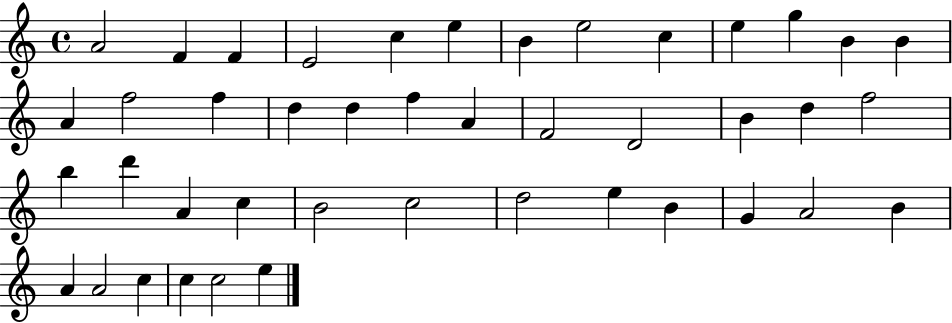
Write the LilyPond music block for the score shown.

{
  \clef treble
  \time 4/4
  \defaultTimeSignature
  \key c \major
  a'2 f'4 f'4 | e'2 c''4 e''4 | b'4 e''2 c''4 | e''4 g''4 b'4 b'4 | \break a'4 f''2 f''4 | d''4 d''4 f''4 a'4 | f'2 d'2 | b'4 d''4 f''2 | \break b''4 d'''4 a'4 c''4 | b'2 c''2 | d''2 e''4 b'4 | g'4 a'2 b'4 | \break a'4 a'2 c''4 | c''4 c''2 e''4 | \bar "|."
}